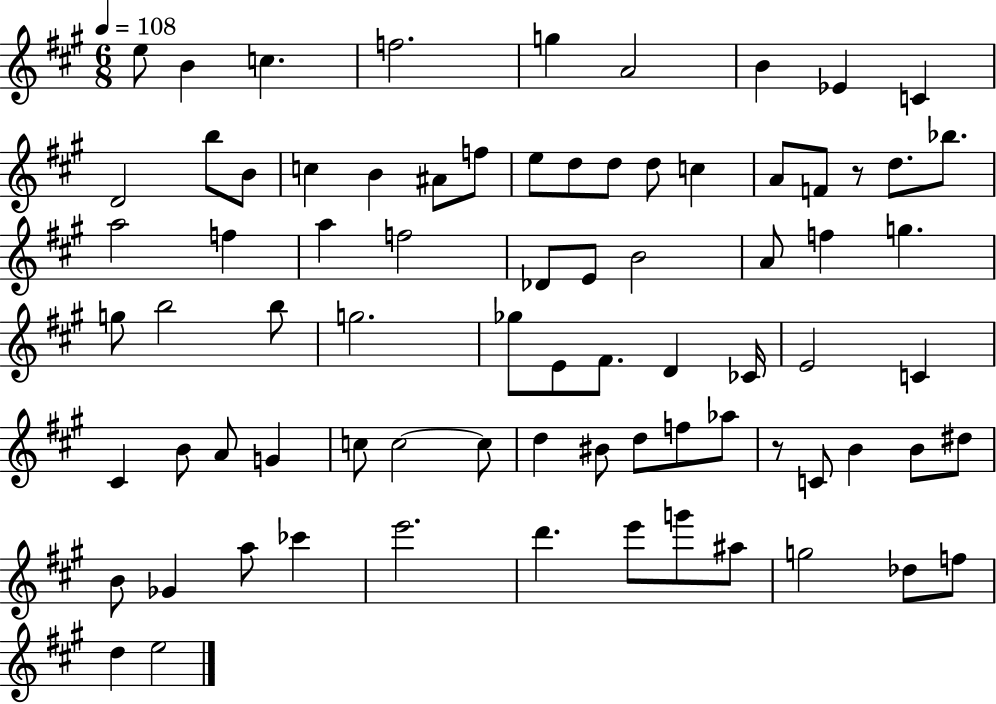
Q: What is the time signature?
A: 6/8